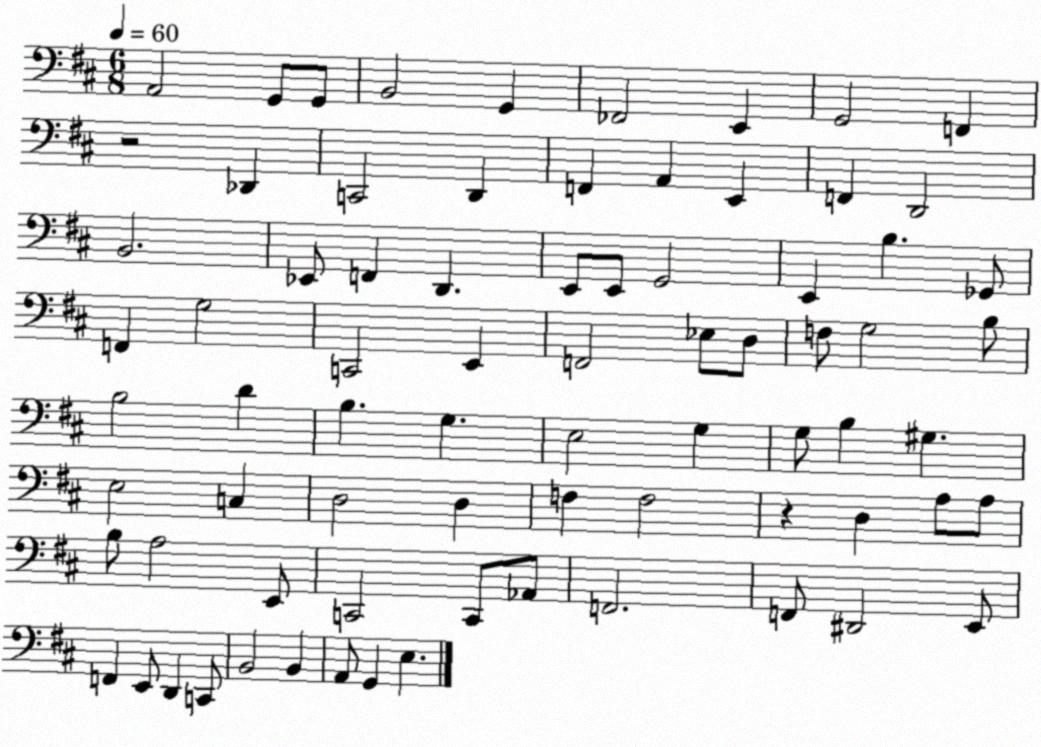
X:1
T:
M:6/8
L:1/8
Q:1/4=60
K:D clef=bass
A,,4 G,, G,, | B,,4 G,,2 | _F,,4 E,,2 | G,,4 =F,,2 |
z4 _D,,2 | =C,,4 D,,2 | =F,,2 A,,2 E,,2 | =F,,2 D,,4 |
B,,6 | _E,, =F,,2 D,,3 | E,, E,, G,,4 | E,,2 B,3 _G,, |
=F,,2 G,4 | =C,,4 E,,2 | =F,,4 _E, D, | =F, G,4 B, |
B,4 D2 | B,3 G,3 | E,4 G,2 | G, B,2 ^G,3 |
E,4 =C,2 | D,4 D,2 | =F,2 =F,4 | z2 D,2 A, A, |
B, A,4 E,, | =C,,4 =C,, _A,, | =F,,6 | =F,, ^D,,4 E,, |
=F,,2 E,, D,,2 =C,, | B,,4 B,,2 | A,, G,,2 E,3 |]